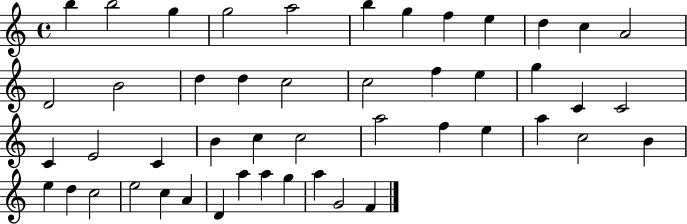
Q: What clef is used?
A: treble